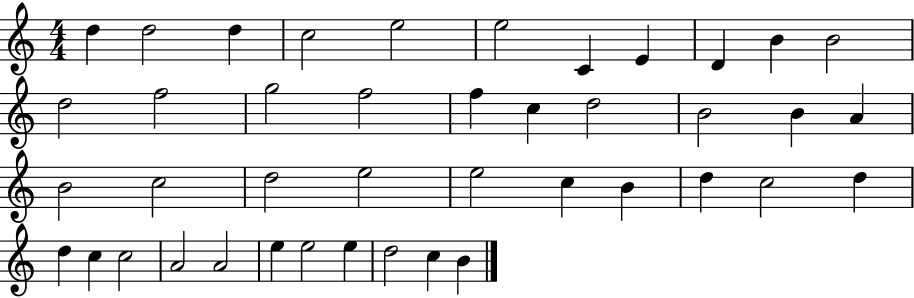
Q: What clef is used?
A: treble